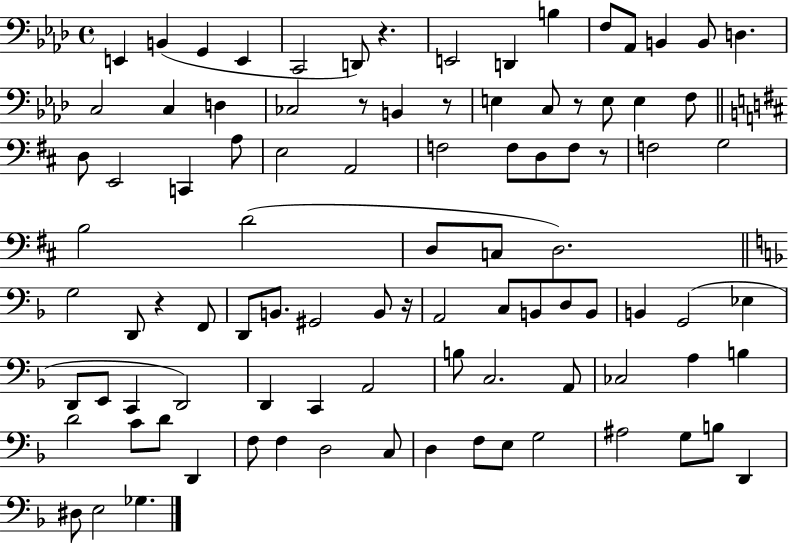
X:1
T:
M:C
L:1/8
K:Ab clef=bass
=E,,2 (=B,,2 G,,2 =E,,2 | C,,4 =D,,) z3 | =E,,4 =D,,2 =B,2 | F, A,, =B,,2 =B,, =D,3 |
C,4 C,2 =D,2 | _C,4 z =B,,2 z | =E,2 C, z =E, =E,2 F, ||
K:D clef=bass
D, E,,4 =C,,2 A, | E,4 A,,4 | =F,4 =F, D, =F, z | =F,4 G,4 |
B,4 (D4 | D, =C, D,6) ||
K:F clef=bass
G,4 D,, z2 F,, | D,, =B,,3/2 ^G,,4 =B,, z/2 | A,,4 C, =B,, D, =B,, | =B,,2 (G,,4 _E,2 |
D,, E,, C,,2 D,,4) | D,,2 C,,2 A,,4 | =B, C,6 A,, | _C,4 A,2 =B,2 |
D4 C D D,,2 | F, F,2 D,4 C, | D,2 F, E, G,4 | ^A,4 G, =B, D,,2 |
^D, E,4 _G,3 |]